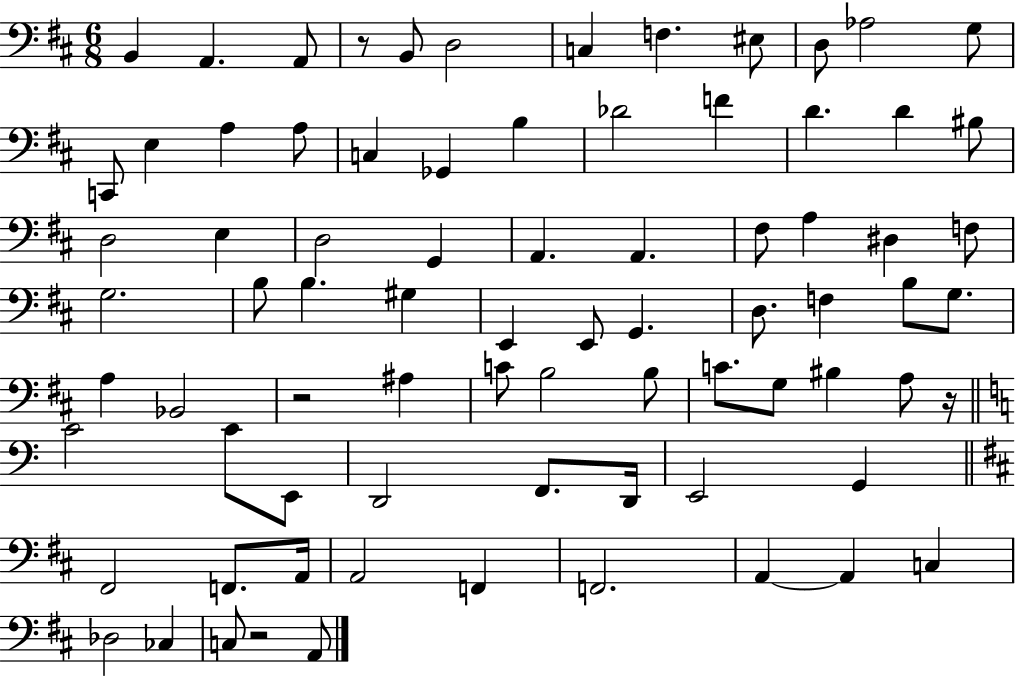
X:1
T:
M:6/8
L:1/8
K:D clef=bass
B,,2 A,,3 A,, | z B,, D,4 | =C,2 =F,3 ^E, | D, _A,4 G, |
=C,, E,2 A,2 A, | =C,2 _G,,2 B,2 | _D4 =F2 | D3 D2 ^B, |
D,4 E,2 | D,4 G,,2 | A,,3 A,,3 | F, A,2 ^D,2 =F, |
G,6 | B, B,3 ^G,2 | E,,2 E,, G,,3 | D,3/2 =F,2 B, G,3/2 |
A,2 _B,,4 | z4 ^A,2 | =C B,4 B, | =C3/2 G, ^B,2 A, z/2 ||
K:C clef=bass
C4 C E,, | D,,4 F,,3/2 D,,/2 | E,,4 G,,2 ||
K:D clef=bass
F,,4 =F,,3/2 A,,/2 | A,,4 =F,,2 | =F,,6 | A,,2- A,,2 =C,2 |
_D,4 _C,2 | =C, z4 A,, |]